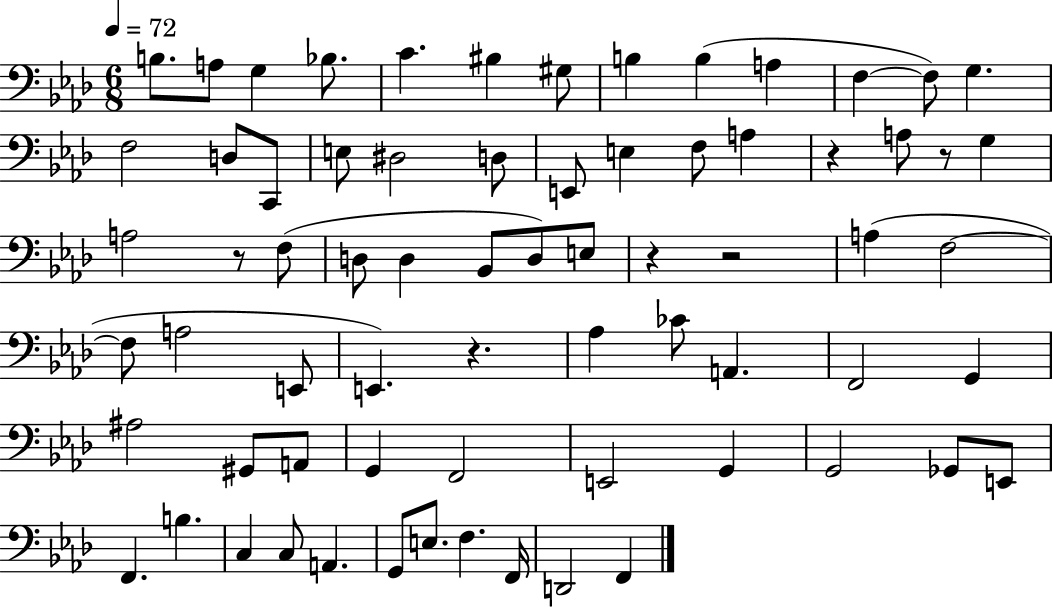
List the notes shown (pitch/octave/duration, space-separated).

B3/e. A3/e G3/q Bb3/e. C4/q. B#3/q G#3/e B3/q B3/q A3/q F3/q F3/e G3/q. F3/h D3/e C2/e E3/e D#3/h D3/e E2/e E3/q F3/e A3/q R/q A3/e R/e G3/q A3/h R/e F3/e D3/e D3/q Bb2/e D3/e E3/e R/q R/h A3/q F3/h F3/e A3/h E2/e E2/q. R/q. Ab3/q Cb4/e A2/q. F2/h G2/q A#3/h G#2/e A2/e G2/q F2/h E2/h G2/q G2/h Gb2/e E2/e F2/q. B3/q. C3/q C3/e A2/q. G2/e E3/e. F3/q. F2/s D2/h F2/q